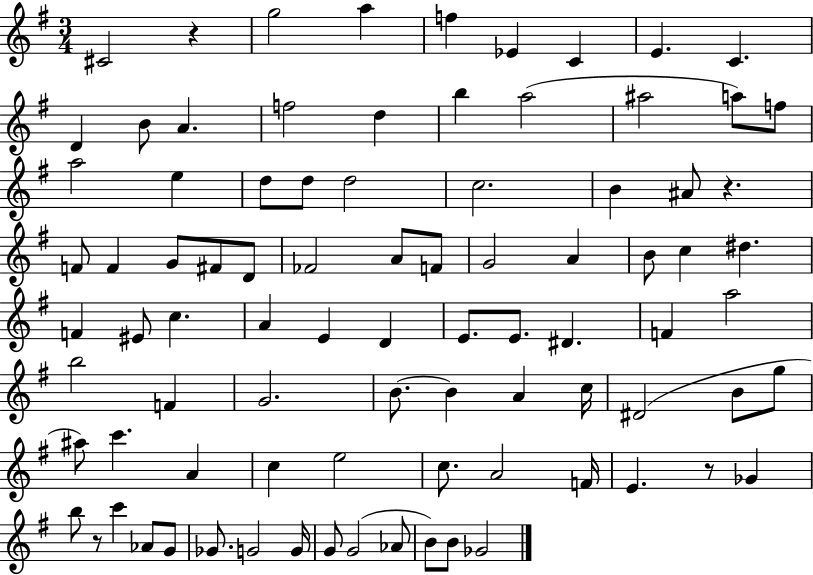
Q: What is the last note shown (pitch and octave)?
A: Gb4